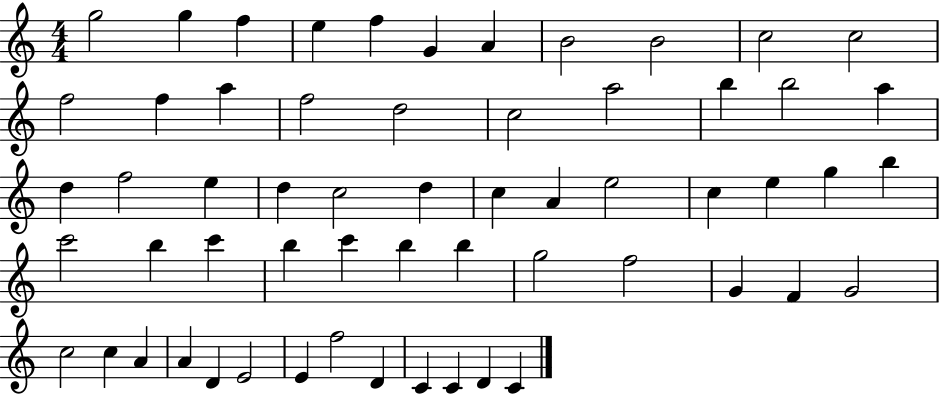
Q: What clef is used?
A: treble